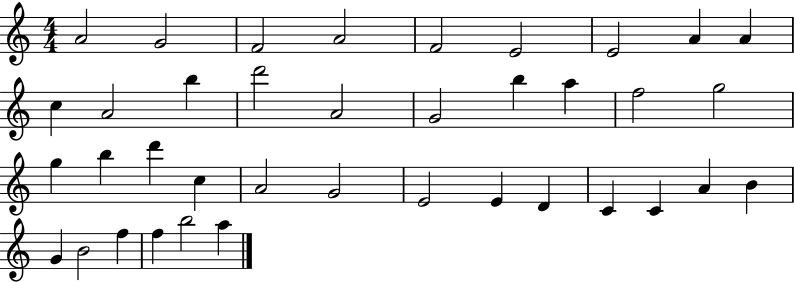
X:1
T:
M:4/4
L:1/8
K:C
A4 G4 | F4 A4 | F4 E4 | E4 A2 A2 |
c2 A4 b2 | d'4 A4 | G4 b2 a2 | f4 g4 |
g2 b2 d'2 c2 | A4 G4 | E4 E2 D2 | C2 C2 A2 B2 |
G2 B4 f2 | f2 b4 a2 |]